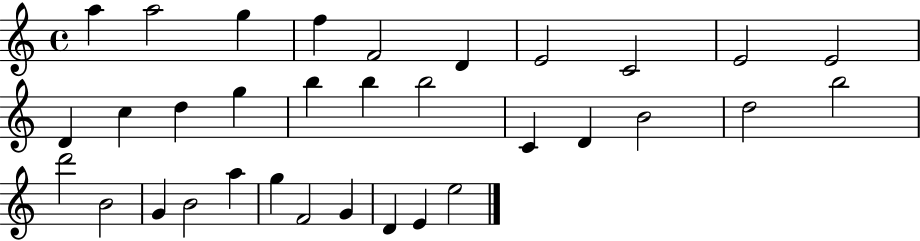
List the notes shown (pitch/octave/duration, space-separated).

A5/q A5/h G5/q F5/q F4/h D4/q E4/h C4/h E4/h E4/h D4/q C5/q D5/q G5/q B5/q B5/q B5/h C4/q D4/q B4/h D5/h B5/h D6/h B4/h G4/q B4/h A5/q G5/q F4/h G4/q D4/q E4/q E5/h